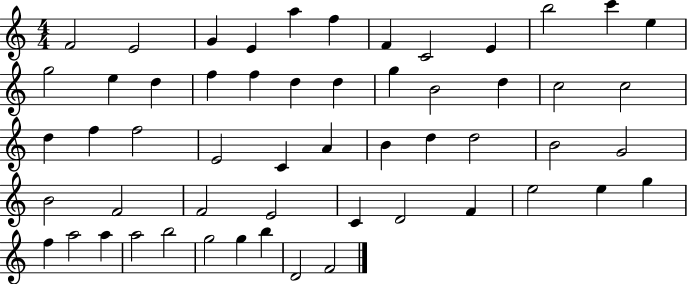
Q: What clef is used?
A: treble